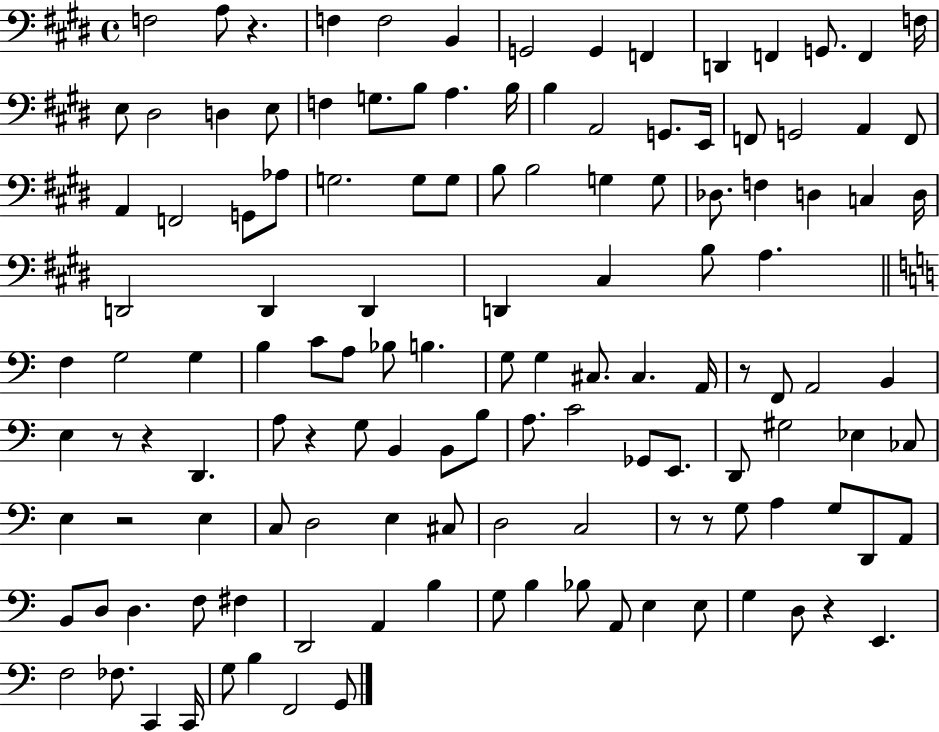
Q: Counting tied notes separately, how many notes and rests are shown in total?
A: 131